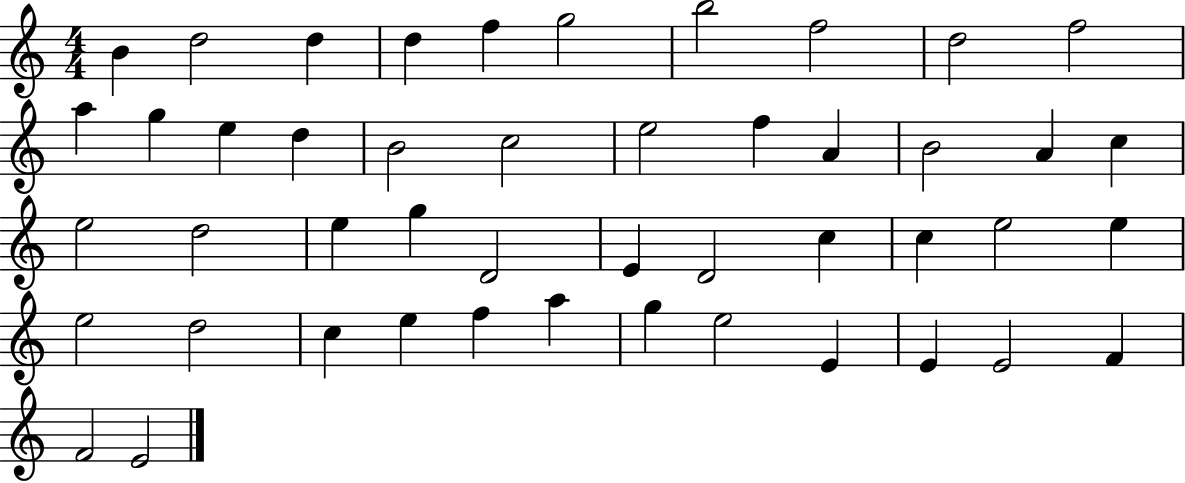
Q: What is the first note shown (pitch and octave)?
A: B4